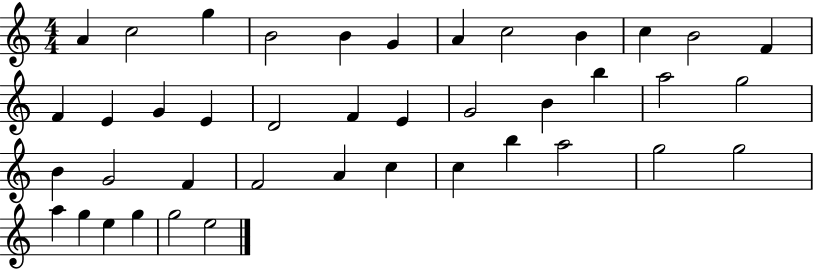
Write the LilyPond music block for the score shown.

{
  \clef treble
  \numericTimeSignature
  \time 4/4
  \key c \major
  a'4 c''2 g''4 | b'2 b'4 g'4 | a'4 c''2 b'4 | c''4 b'2 f'4 | \break f'4 e'4 g'4 e'4 | d'2 f'4 e'4 | g'2 b'4 b''4 | a''2 g''2 | \break b'4 g'2 f'4 | f'2 a'4 c''4 | c''4 b''4 a''2 | g''2 g''2 | \break a''4 g''4 e''4 g''4 | g''2 e''2 | \bar "|."
}